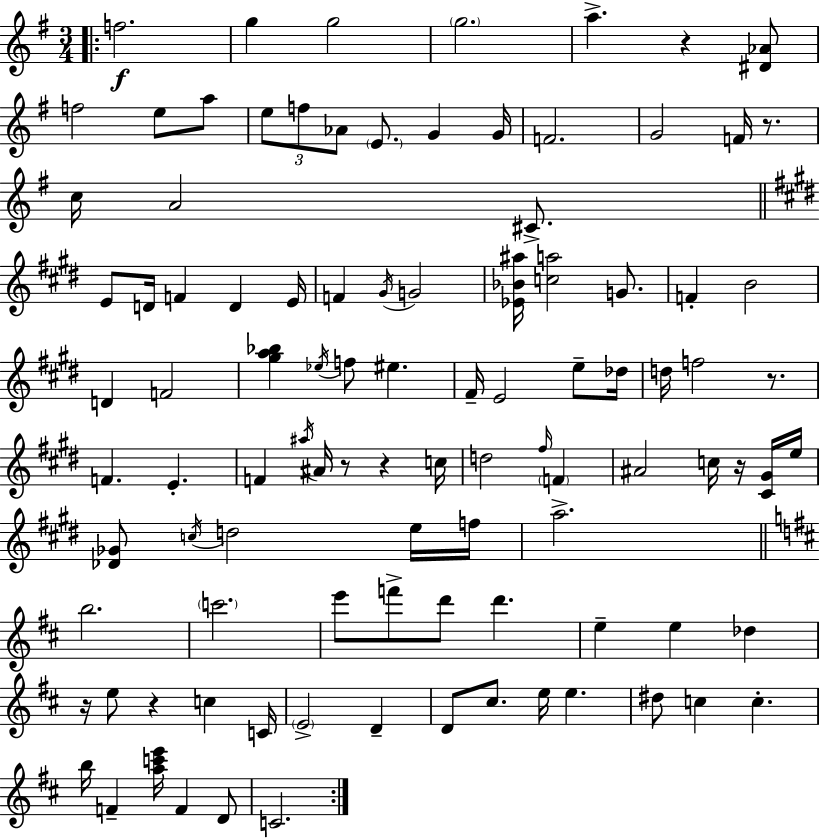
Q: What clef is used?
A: treble